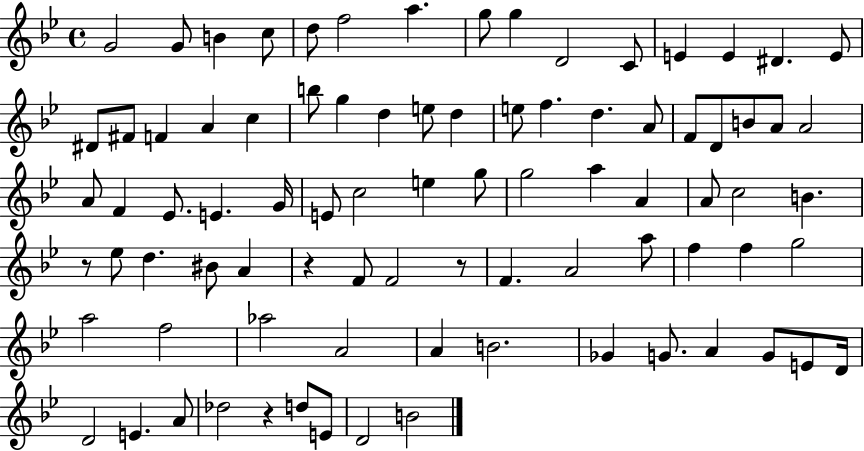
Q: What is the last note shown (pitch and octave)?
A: B4